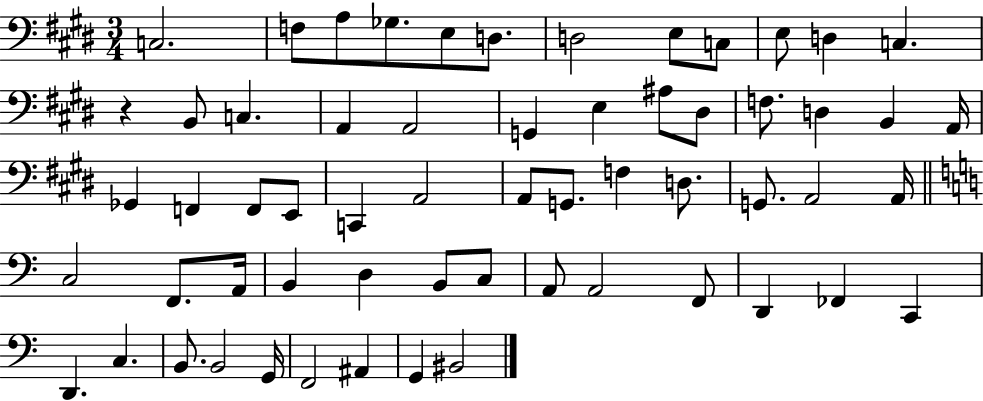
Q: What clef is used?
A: bass